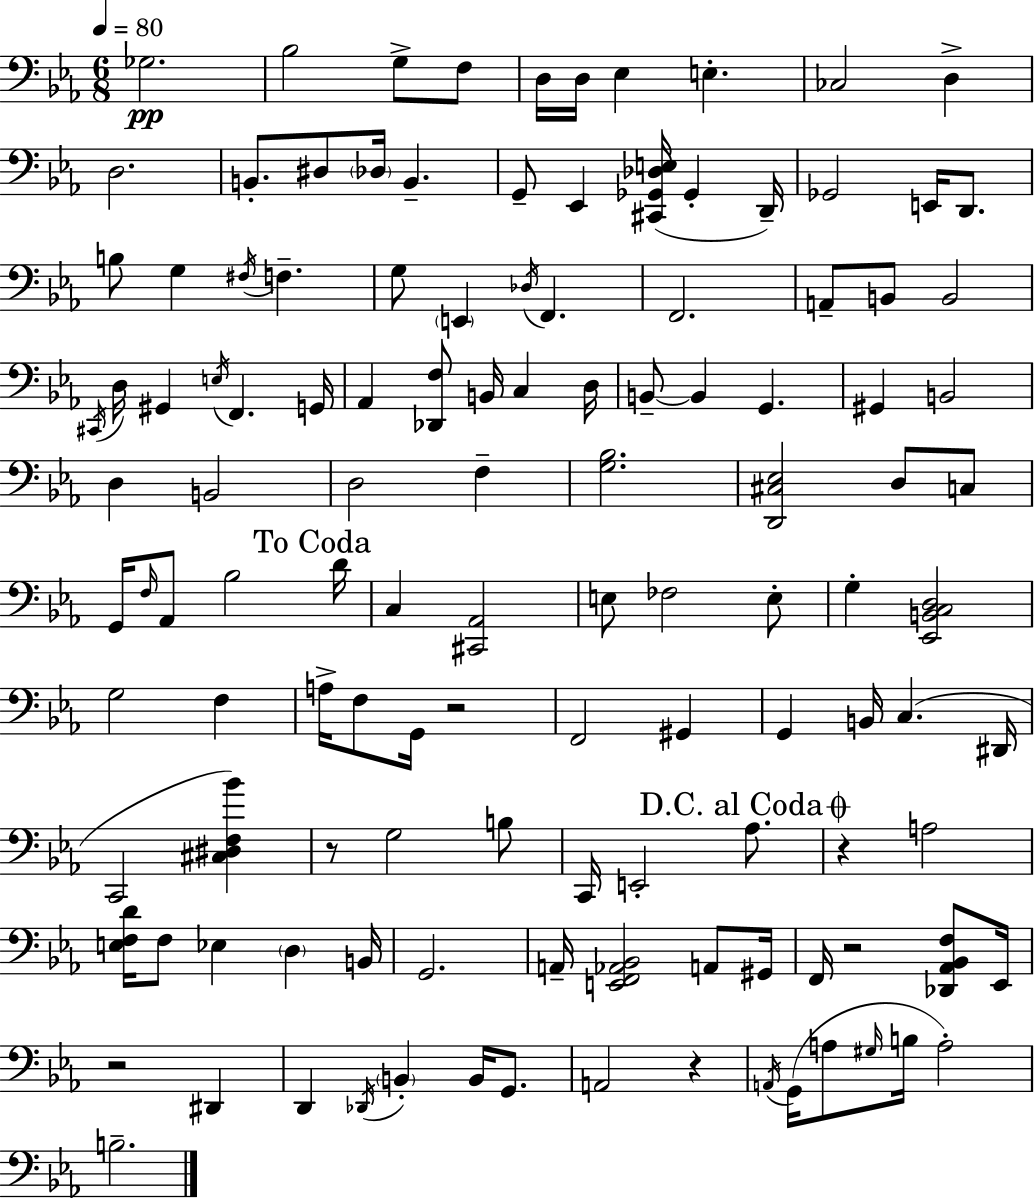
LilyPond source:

{
  \clef bass
  \numericTimeSignature
  \time 6/8
  \key c \minor
  \tempo 4 = 80
  ges2.\pp | bes2 g8-> f8 | d16 d16 ees4 e4.-. | ces2 d4-> | \break d2. | b,8.-. dis8 \parenthesize des16 b,4.-- | g,8-- ees,4 <cis, ges, des e>16( ges,4-. d,16--) | ges,2 e,16 d,8. | \break b8 g4 \acciaccatura { fis16 } f4.-- | g8 \parenthesize e,4 \acciaccatura { des16 } f,4. | f,2. | a,8-- b,8 b,2 | \break \acciaccatura { cis,16 } d16 gis,4 \acciaccatura { e16 } f,4. g,16 | aes,4 <des, f>8 b,16 c4 d16 | b,8--~ b,4 g,4. | gis,4 b,2 | \break d4 b,2 | d2 f4-- | <g bes>2. | <d, cis ees>2 d8 c8 | \break g,16 \grace { f16 } aes,8 bes2 d'16 | \once \override Score.RehearsalMark.break-visibility = #begin-of-line-invisible \once \override Score.RehearsalMark.self-alignment-X = #RIGHT \mark "To Coda" c4 <cis, aes,>2 | e8 fes2 e8-. | g4-. <ees, b, c d>2 | \break g2 f4 | a16-> f8 g,16 r2 | f,2 gis,4 | g,4 b,16 c4.( dis,16 | \break c,2 <cis dis f bes'>4) | r8 g2 b8 | c,16 e,2-. aes8. | \once \override Score.RehearsalMark.break-visibility = #begin-of-line-invisible \once \override Score.RehearsalMark.self-alignment-X = #RIGHT \mark "D.C. al Coda" <>^\markup { \musicglyph "scripts.coda" } r4 a2 | \break <e f d'>16 f8 ees4 \parenthesize d4 b,16 | g,2. | a,16-- <e, f, aes, bes,>2 a,8 gis,16 | f,16 r2 <des, aes, bes, f>8 ees,16 | \break r2 dis,4 | d,4 \acciaccatura { des,16 } \parenthesize b,4-. b,16 g,8. | a,2 r4 | \acciaccatura { a,16 } g,16( a8 \grace { gis16 } b16 a2-.) | \break b2.-- | \bar "|."
}